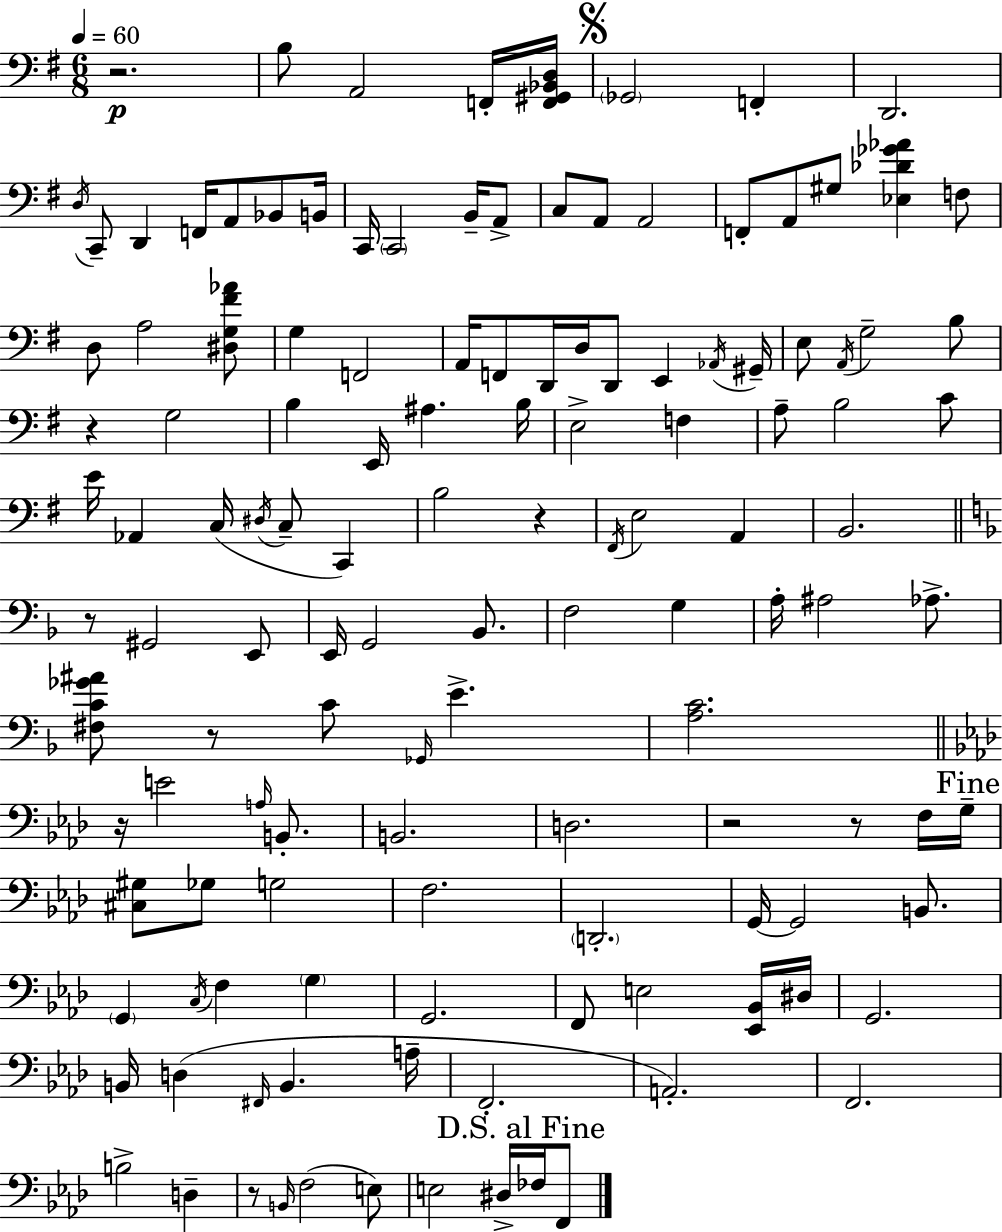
{
  \clef bass
  \numericTimeSignature
  \time 6/8
  \key e \minor
  \tempo 4 = 60
  r2.\p | b8 a,2 f,16-. <f, gis, bes, d>16 | \mark \markup { \musicglyph "scripts.segno" } \parenthesize ges,2 f,4-. | d,2. | \break \acciaccatura { d16 } c,8-- d,4 f,16 a,8 bes,8 b,16 | c,16 \parenthesize c,2 b,16-- a,8-> | c8 a,8 a,2 | f,8-. a,8 gis8 <ees des' ges' aes'>4 f8 | \break d8 a2 <dis g fis' aes'>8 | g4 f,2 | a,16 f,8 d,16 d16 d,8 e,4 \acciaccatura { aes,16 } gis,16-- | e8 \acciaccatura { a,16 } g2-- b8 | \break r4 g2 | b4 e,16 ais4. b16 | e2-> f4 | a8-- b2 c'8 | \break e'16 aes,4 c16( \acciaccatura { dis16 } c8-- c,4) | b2 r4 | \acciaccatura { fis,16 } e2 a,4 | b,2. | \break \bar "||" \break \key f \major r8 gis,2 e,8 | e,16 g,2 bes,8. | f2 g4 | a16-. ais2 aes8.-> | \break <fis c' ges' ais'>8 r8 c'8 \grace { ges,16 } e'4.-> | <a c'>2. | \bar "||" \break \key aes \major r16 e'2 \grace { a16 } b,8.-. | b,2. | d2. | r2 r8 f16 g16-- | \break \once \override Score.RehearsalMark.break-visibility = #begin-of-line-invisible \once \override Score.RehearsalMark.self-alignment-X = #RIGHT \mark "Fine" <cis gis>8 ges8 g2 | f2. | \parenthesize d,2.-. | g,16~ g,2 b,8. | \break \parenthesize g,4 \acciaccatura { c16 } f4 \parenthesize g4 | g,2. | f,8 e2 <ees, bes,>16 dis16 | g,2. | \break b,16 d4( \grace { fis,16 } b,4. a16-- | f,2.-. | a,2.-.) | f,2. | \break b2-> d4-- | r8 \grace { b,16 }( f2 e8) | e2 dis16-> fes16 f,8 | \once \override Score.RehearsalMark.break-visibility = #begin-of-line-invisible \once \override Score.RehearsalMark.self-alignment-X = #RIGHT \mark "D.S. al Fine" \bar "|."
}